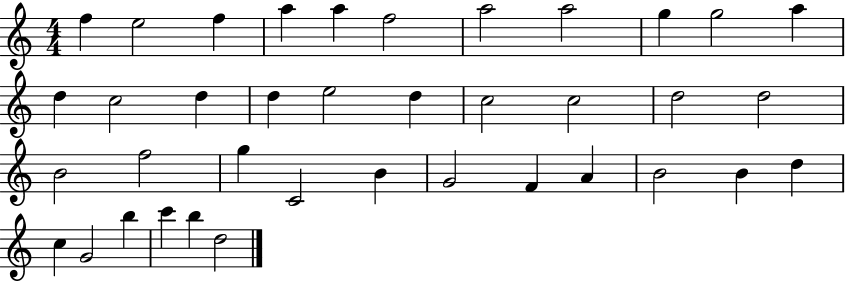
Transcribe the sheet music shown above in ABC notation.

X:1
T:
M:4/4
L:1/8
K:C
f2 e4 f2 | a2 a2 f4 | a4 a4 | g2 g4 a2 |
d2 c4 d2 | d2 e4 d2 | c4 c4 | d4 d4 |
B4 f4 | g2 C4 B2 | G4 F2 A2 | B4 B2 d2 |
c2 G4 b2 | c'2 b2 d4 |]